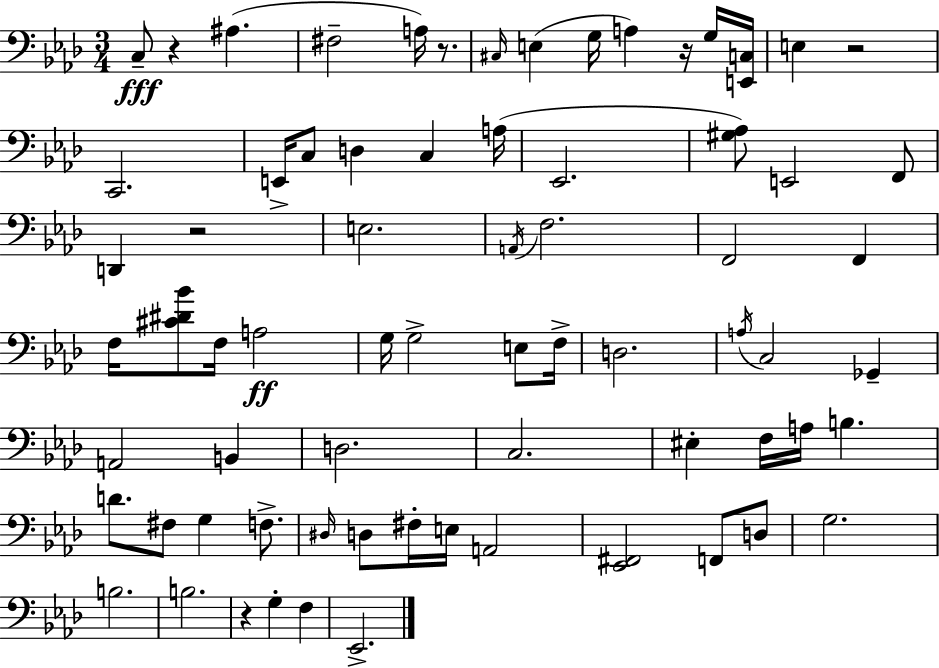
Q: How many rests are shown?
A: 6